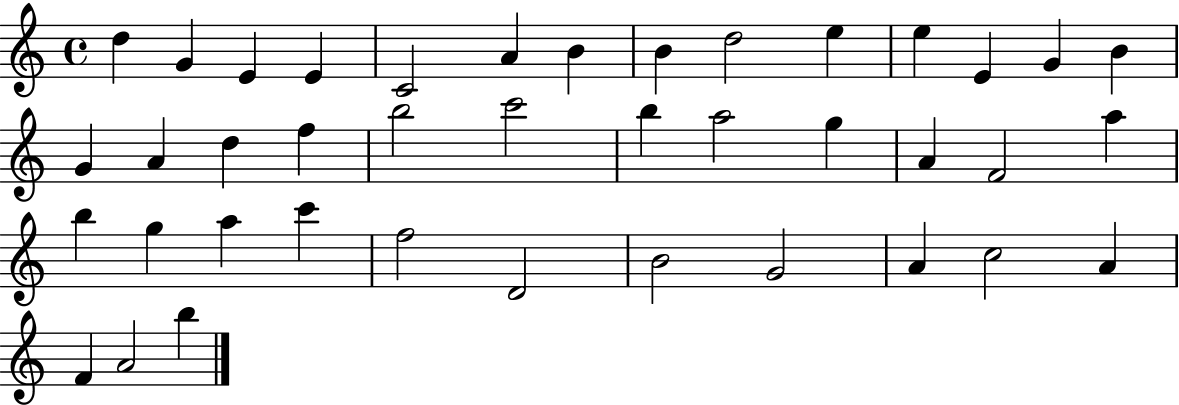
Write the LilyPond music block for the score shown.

{
  \clef treble
  \time 4/4
  \defaultTimeSignature
  \key c \major
  d''4 g'4 e'4 e'4 | c'2 a'4 b'4 | b'4 d''2 e''4 | e''4 e'4 g'4 b'4 | \break g'4 a'4 d''4 f''4 | b''2 c'''2 | b''4 a''2 g''4 | a'4 f'2 a''4 | \break b''4 g''4 a''4 c'''4 | f''2 d'2 | b'2 g'2 | a'4 c''2 a'4 | \break f'4 a'2 b''4 | \bar "|."
}